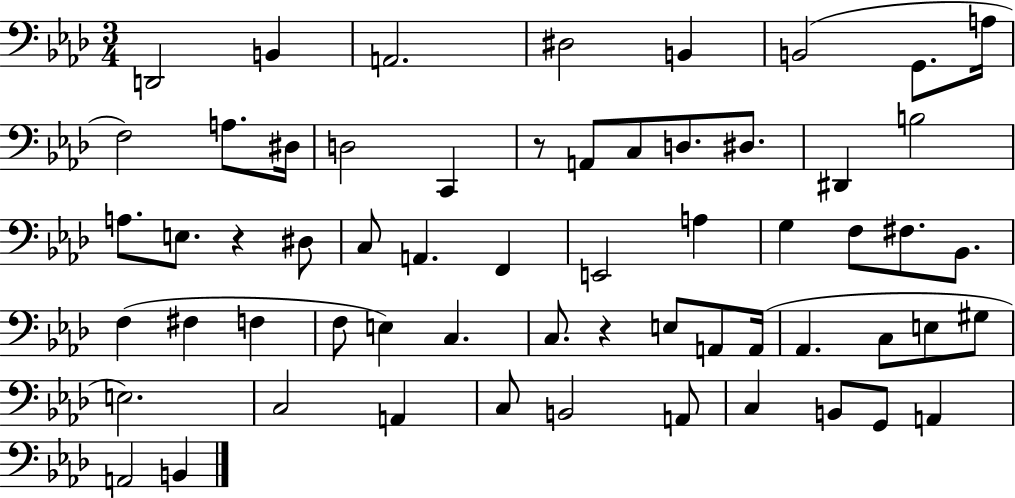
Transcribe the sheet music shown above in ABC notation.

X:1
T:
M:3/4
L:1/8
K:Ab clef=bass
=D,,4 =B,,2 | =A,,6 | ^D,4 =B,,2 | (=B,,4 G,,3/2 =A,/2 |
F,4) =A,3/2 ^D,/2 | =D,4 C,,2 | z =A,, C, =D,3/2 ^D,3/2 | ^D,,2 =B,4 |
=A,3/2 =E,3/2 z2 ^D, | C, =A,,3 F,,2 | =E,,4 =A,2 | G,2 F, ^F,3/2 B,,3/2 |
(F,2 ^F,2 =F,2 | F, =E,2) C,3 | C,3/2 z2 =E, =A,, (=A,,/2 | A,,3 C, =E, ^G, |
=E,6) | C,4 =A,,2 | C, =B,,4 =A,, | C,2 =B,, G,, =A,,2 |
=A,,4 =B,,2 |]